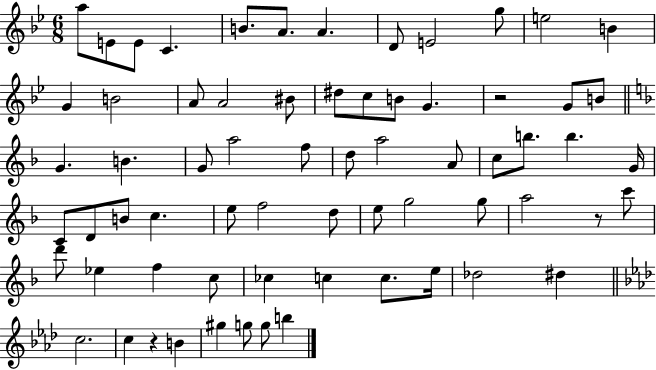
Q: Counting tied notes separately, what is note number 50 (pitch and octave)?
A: F5